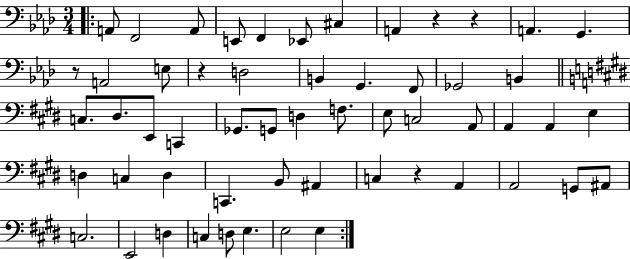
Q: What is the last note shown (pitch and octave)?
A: E3